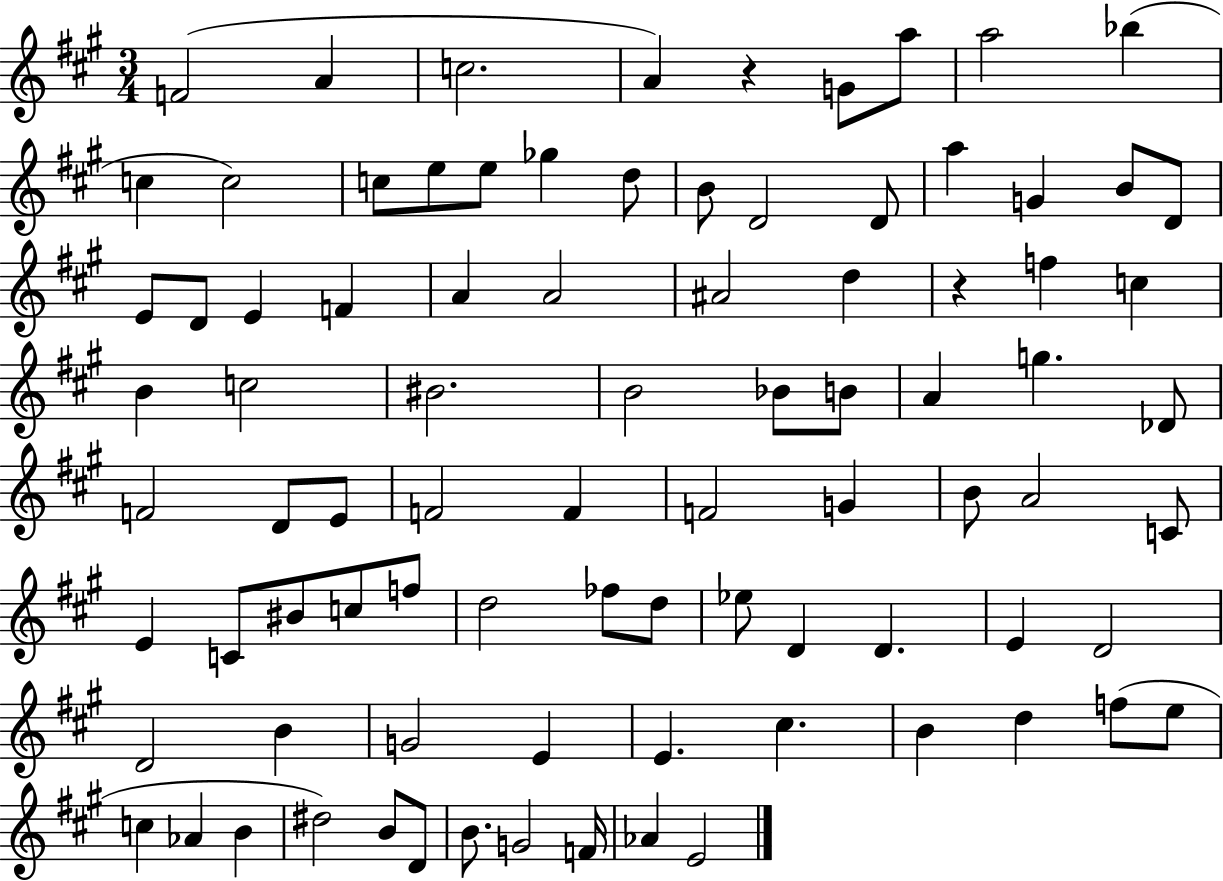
{
  \clef treble
  \numericTimeSignature
  \time 3/4
  \key a \major
  f'2( a'4 | c''2. | a'4) r4 g'8 a''8 | a''2 bes''4( | \break c''4 c''2) | c''8 e''8 e''8 ges''4 d''8 | b'8 d'2 d'8 | a''4 g'4 b'8 d'8 | \break e'8 d'8 e'4 f'4 | a'4 a'2 | ais'2 d''4 | r4 f''4 c''4 | \break b'4 c''2 | bis'2. | b'2 bes'8 b'8 | a'4 g''4. des'8 | \break f'2 d'8 e'8 | f'2 f'4 | f'2 g'4 | b'8 a'2 c'8 | \break e'4 c'8 bis'8 c''8 f''8 | d''2 fes''8 d''8 | ees''8 d'4 d'4. | e'4 d'2 | \break d'2 b'4 | g'2 e'4 | e'4. cis''4. | b'4 d''4 f''8( e''8 | \break c''4 aes'4 b'4 | dis''2) b'8 d'8 | b'8. g'2 f'16 | aes'4 e'2 | \break \bar "|."
}